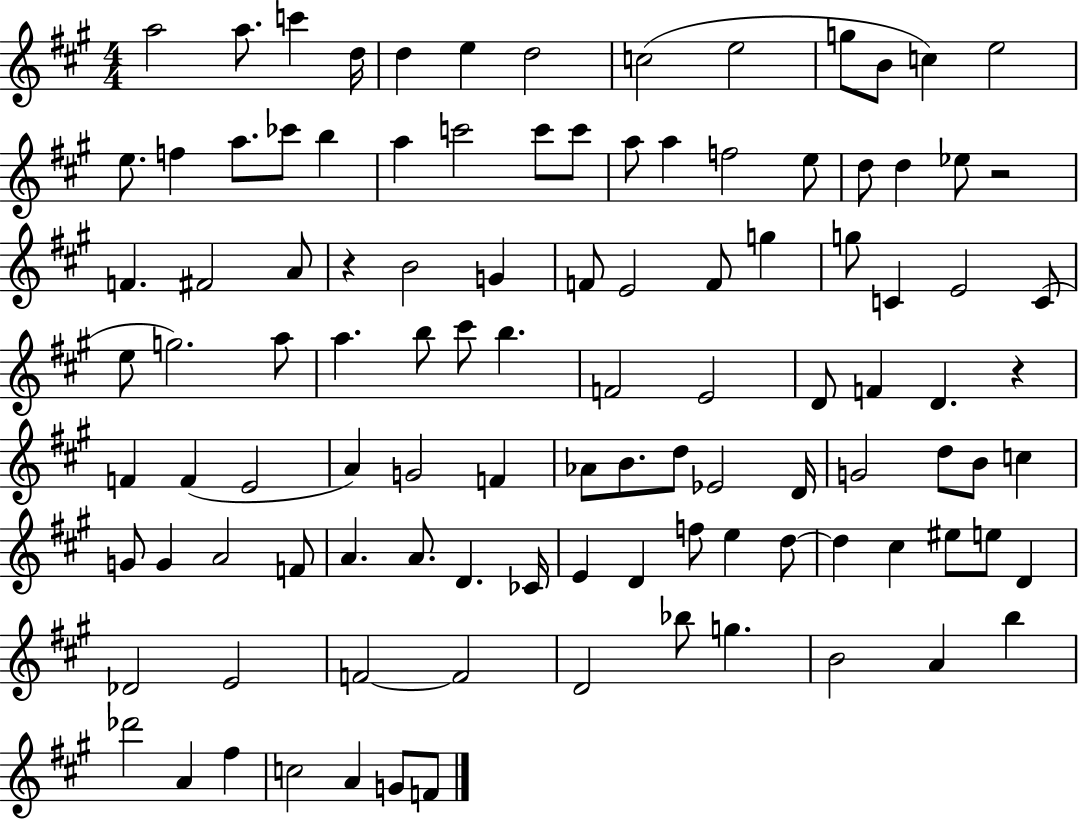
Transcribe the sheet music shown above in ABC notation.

X:1
T:
M:4/4
L:1/8
K:A
a4 a3/2 =c'2 d/2 | d2 e2 d4 | (=c4 e4 | =g B =c2) e4 |
e3/2 =f2 a3/2 _c' b2 | a2 =c'4 =c' =c' | a a2 =f4 e | d d2 _e z4 |
=F3 ^F4 A | z2 B4 =G2 | =F E4 =F =g2 | =g =C2 E4 (=C |
e =g6) a | a3 b c' b3 | =F4 E4 | D =F2 D3 z2 |
=F2 (=F2 E4 | A2) =G4 =F2 | _A B3/2 d _E4 D/2 | =G4 d B =c2 |
=G =G2 A4 =F | A3 A3/2 D3 _C/2 | E2 D2 =f e2 d- | d2 c2 ^e =e D2 |
_D4 E4 | =F4- =F4 | D4 _b =g3 | B4 A2 b2 |
_d'4 A2 f2 | =c4 A2 =G =F |]